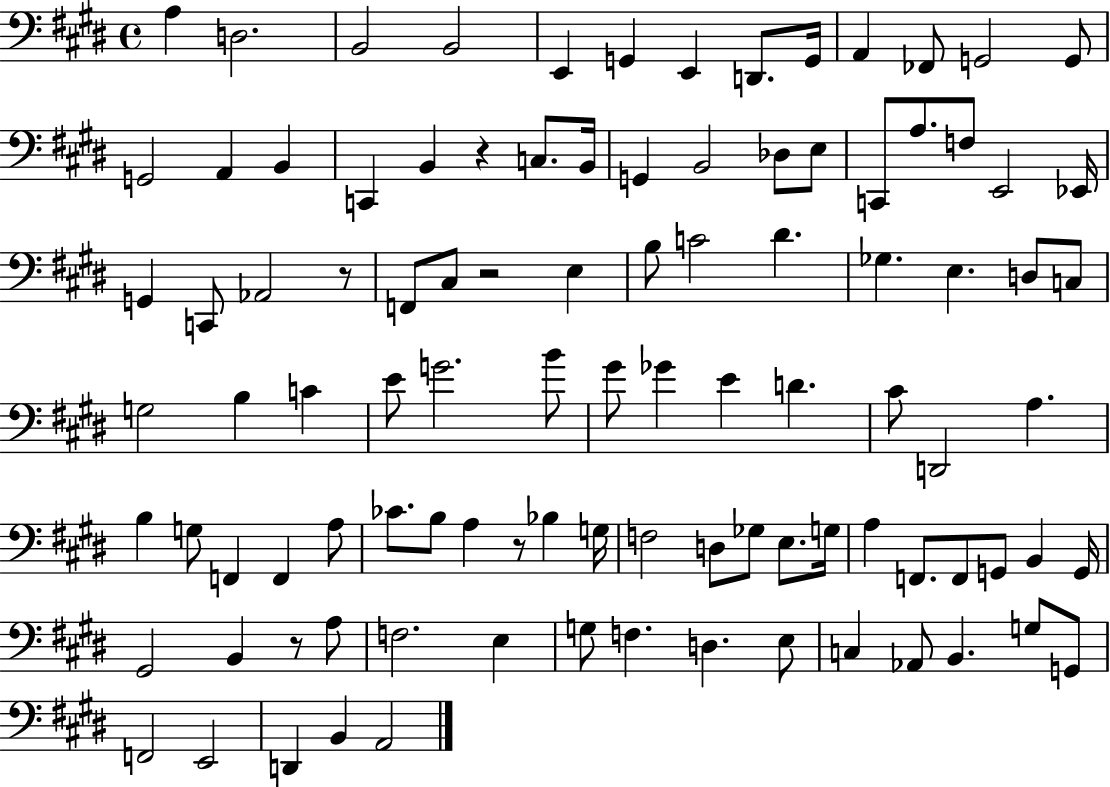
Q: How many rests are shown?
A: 5